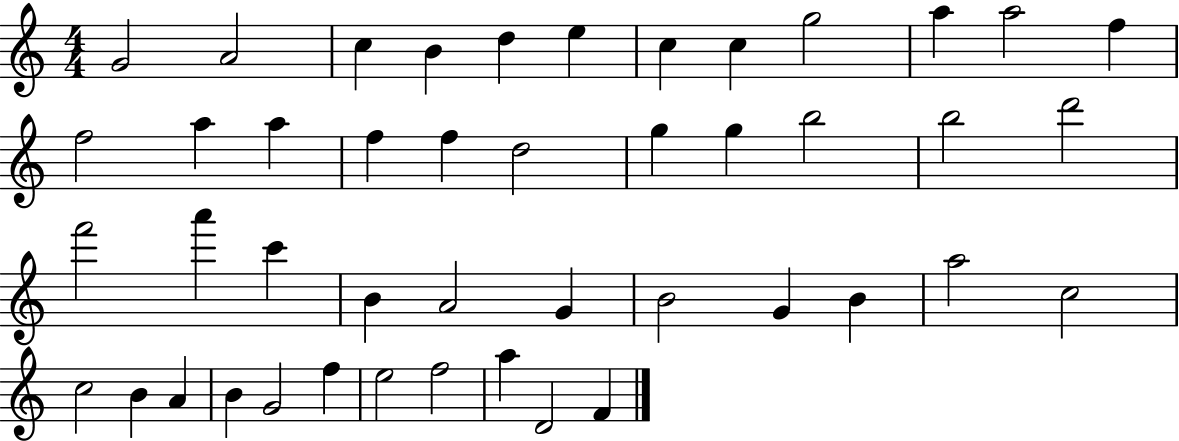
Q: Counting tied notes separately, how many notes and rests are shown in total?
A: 45